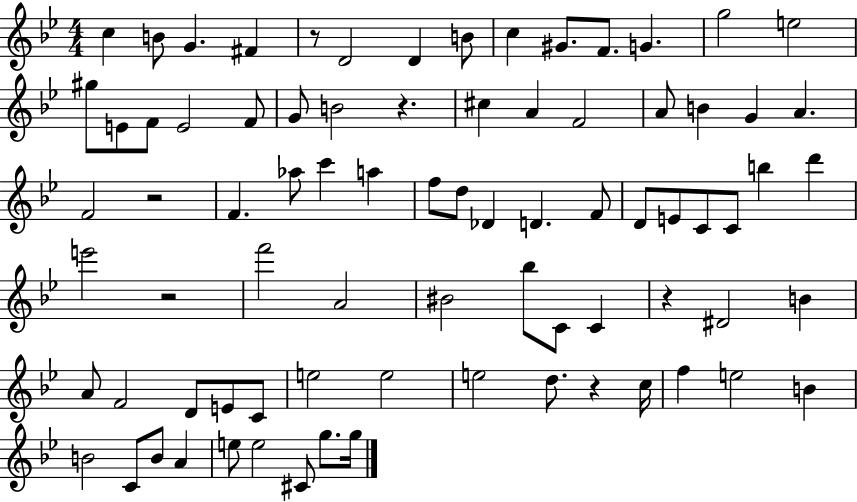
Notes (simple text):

C5/q B4/e G4/q. F#4/q R/e D4/h D4/q B4/e C5/q G#4/e. F4/e. G4/q. G5/h E5/h G#5/e E4/e F4/e E4/h F4/e G4/e B4/h R/q. C#5/q A4/q F4/h A4/e B4/q G4/q A4/q. F4/h R/h F4/q. Ab5/e C6/q A5/q F5/e D5/e Db4/q D4/q. F4/e D4/e E4/e C4/e C4/e B5/q D6/q E6/h R/h F6/h A4/h B#4/h Bb5/e C4/e C4/q R/q D#4/h B4/q A4/e F4/h D4/e E4/e C4/e E5/h E5/h E5/h D5/e. R/q C5/s F5/q E5/h B4/q B4/h C4/e B4/e A4/q E5/e E5/h C#4/e G5/e. G5/s